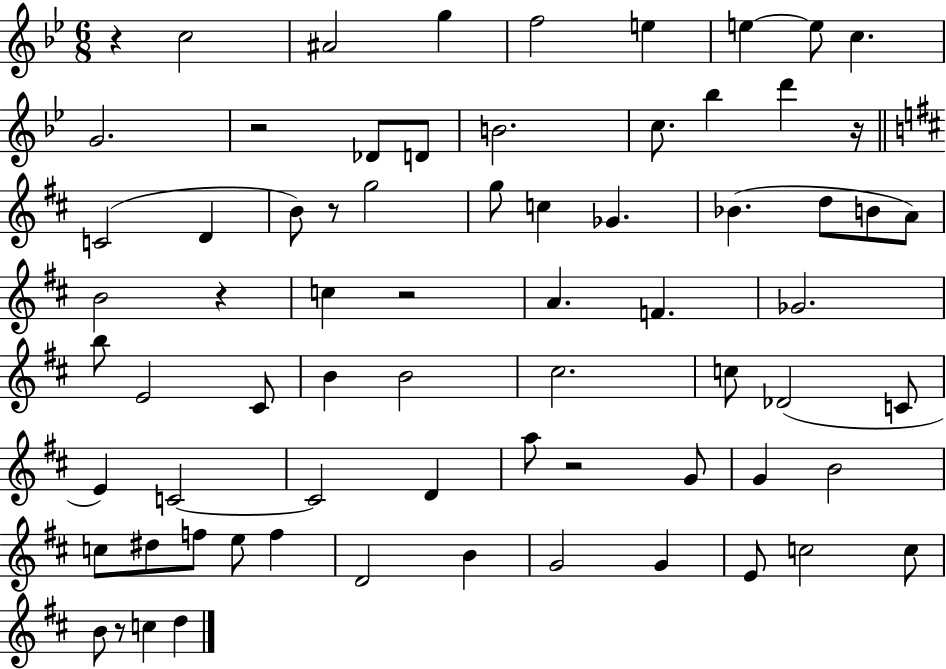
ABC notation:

X:1
T:
M:6/8
L:1/8
K:Bb
z2 c4 | ^A4 g2 | f4 =e2 | =e2- =e c3 |
G6 | z4 _D =D | =B6 | c3/2 b2 d'2 z/2 ||
K:D
(=C4 D2 | B) z g4 | g =c2 _G3 | (_B3 d =B A) |
B4 z2 | =c2 z4 | A3 =F3 | _G6 |
b E4 C | B2 B4 | c6 | =c (_D4 =C |
E2) =C4- | =C4 D2 | a z4 G | G2 B4 |
=c ^d =f e =f2 | D4 B2 | G4 G2 | E =c4 =c |
B z =c2 d2 |]